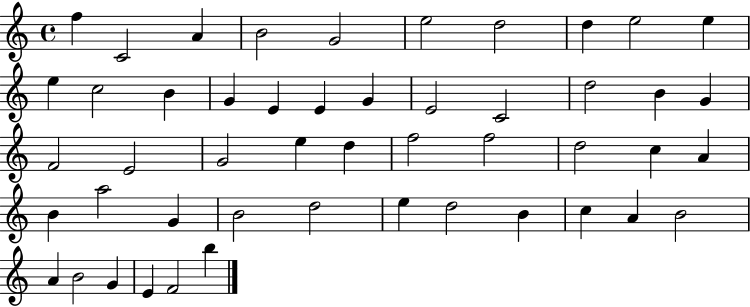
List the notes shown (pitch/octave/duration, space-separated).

F5/q C4/h A4/q B4/h G4/h E5/h D5/h D5/q E5/h E5/q E5/q C5/h B4/q G4/q E4/q E4/q G4/q E4/h C4/h D5/h B4/q G4/q F4/h E4/h G4/h E5/q D5/q F5/h F5/h D5/h C5/q A4/q B4/q A5/h G4/q B4/h D5/h E5/q D5/h B4/q C5/q A4/q B4/h A4/q B4/h G4/q E4/q F4/h B5/q